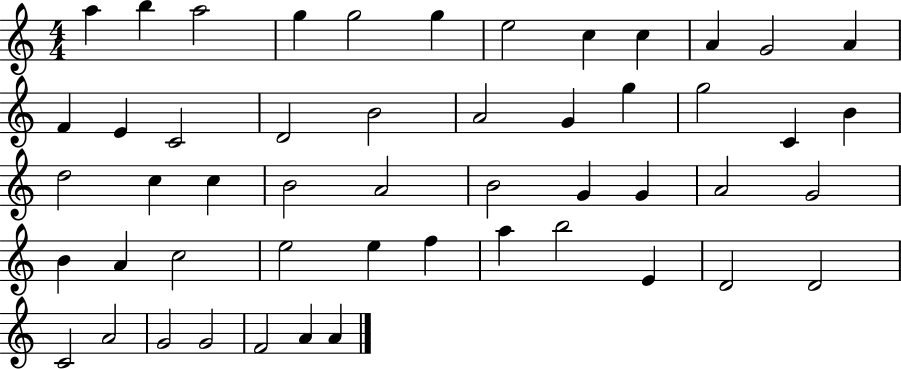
A5/q B5/q A5/h G5/q G5/h G5/q E5/h C5/q C5/q A4/q G4/h A4/q F4/q E4/q C4/h D4/h B4/h A4/h G4/q G5/q G5/h C4/q B4/q D5/h C5/q C5/q B4/h A4/h B4/h G4/q G4/q A4/h G4/h B4/q A4/q C5/h E5/h E5/q F5/q A5/q B5/h E4/q D4/h D4/h C4/h A4/h G4/h G4/h F4/h A4/q A4/q